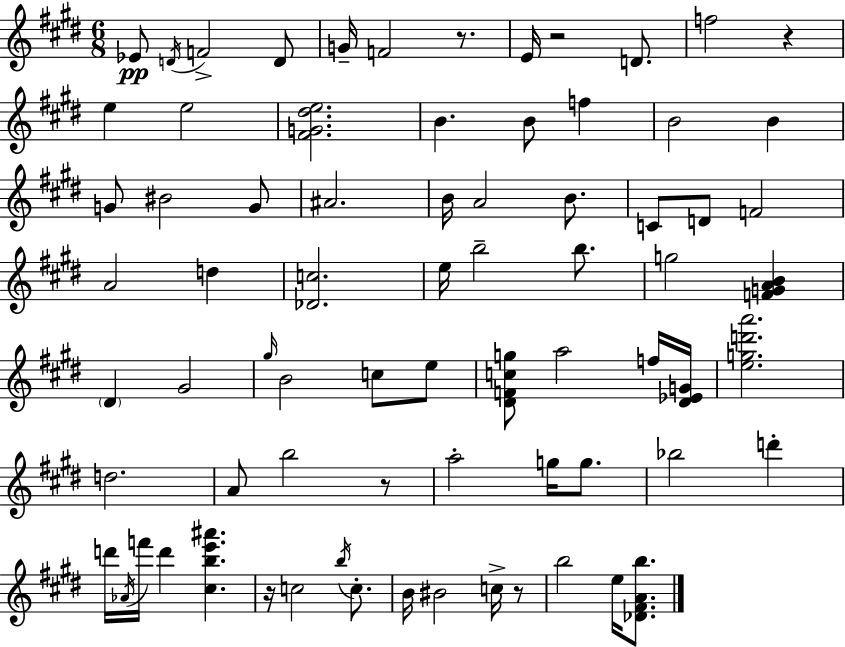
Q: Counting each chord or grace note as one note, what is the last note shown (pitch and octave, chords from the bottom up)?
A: [Db4,F#4,A4,B5]